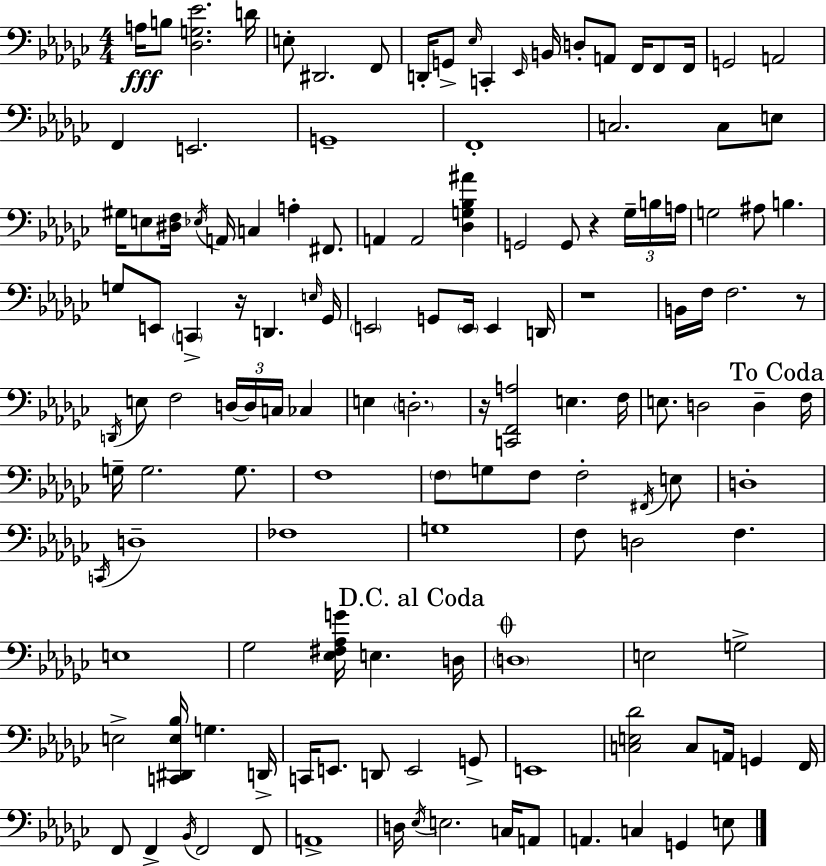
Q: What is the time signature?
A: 4/4